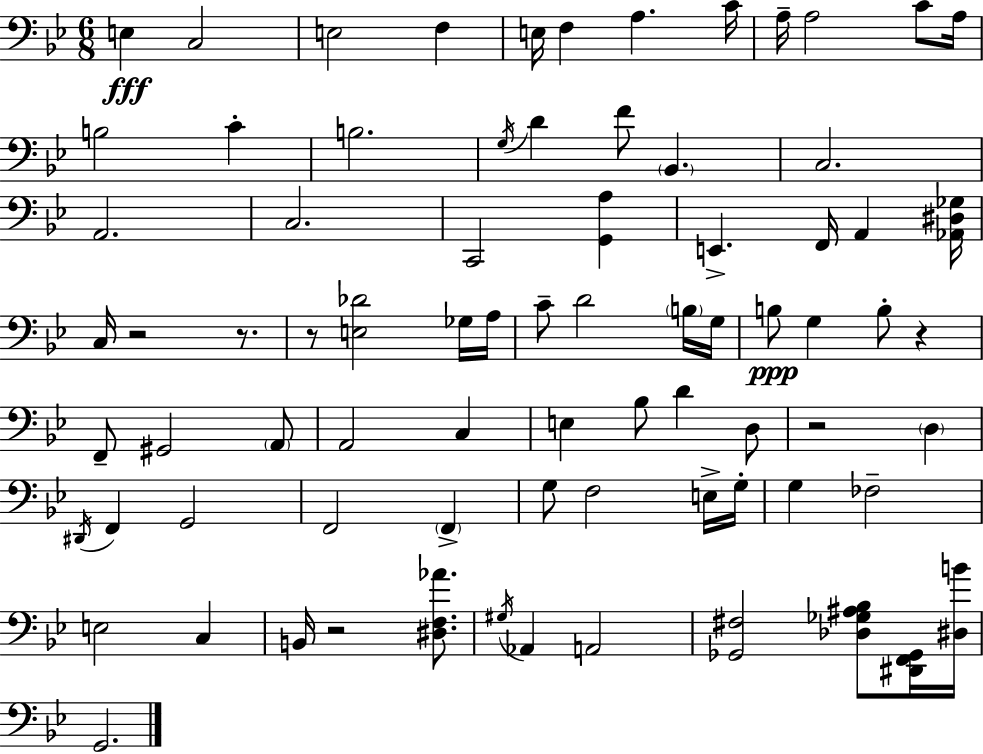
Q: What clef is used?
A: bass